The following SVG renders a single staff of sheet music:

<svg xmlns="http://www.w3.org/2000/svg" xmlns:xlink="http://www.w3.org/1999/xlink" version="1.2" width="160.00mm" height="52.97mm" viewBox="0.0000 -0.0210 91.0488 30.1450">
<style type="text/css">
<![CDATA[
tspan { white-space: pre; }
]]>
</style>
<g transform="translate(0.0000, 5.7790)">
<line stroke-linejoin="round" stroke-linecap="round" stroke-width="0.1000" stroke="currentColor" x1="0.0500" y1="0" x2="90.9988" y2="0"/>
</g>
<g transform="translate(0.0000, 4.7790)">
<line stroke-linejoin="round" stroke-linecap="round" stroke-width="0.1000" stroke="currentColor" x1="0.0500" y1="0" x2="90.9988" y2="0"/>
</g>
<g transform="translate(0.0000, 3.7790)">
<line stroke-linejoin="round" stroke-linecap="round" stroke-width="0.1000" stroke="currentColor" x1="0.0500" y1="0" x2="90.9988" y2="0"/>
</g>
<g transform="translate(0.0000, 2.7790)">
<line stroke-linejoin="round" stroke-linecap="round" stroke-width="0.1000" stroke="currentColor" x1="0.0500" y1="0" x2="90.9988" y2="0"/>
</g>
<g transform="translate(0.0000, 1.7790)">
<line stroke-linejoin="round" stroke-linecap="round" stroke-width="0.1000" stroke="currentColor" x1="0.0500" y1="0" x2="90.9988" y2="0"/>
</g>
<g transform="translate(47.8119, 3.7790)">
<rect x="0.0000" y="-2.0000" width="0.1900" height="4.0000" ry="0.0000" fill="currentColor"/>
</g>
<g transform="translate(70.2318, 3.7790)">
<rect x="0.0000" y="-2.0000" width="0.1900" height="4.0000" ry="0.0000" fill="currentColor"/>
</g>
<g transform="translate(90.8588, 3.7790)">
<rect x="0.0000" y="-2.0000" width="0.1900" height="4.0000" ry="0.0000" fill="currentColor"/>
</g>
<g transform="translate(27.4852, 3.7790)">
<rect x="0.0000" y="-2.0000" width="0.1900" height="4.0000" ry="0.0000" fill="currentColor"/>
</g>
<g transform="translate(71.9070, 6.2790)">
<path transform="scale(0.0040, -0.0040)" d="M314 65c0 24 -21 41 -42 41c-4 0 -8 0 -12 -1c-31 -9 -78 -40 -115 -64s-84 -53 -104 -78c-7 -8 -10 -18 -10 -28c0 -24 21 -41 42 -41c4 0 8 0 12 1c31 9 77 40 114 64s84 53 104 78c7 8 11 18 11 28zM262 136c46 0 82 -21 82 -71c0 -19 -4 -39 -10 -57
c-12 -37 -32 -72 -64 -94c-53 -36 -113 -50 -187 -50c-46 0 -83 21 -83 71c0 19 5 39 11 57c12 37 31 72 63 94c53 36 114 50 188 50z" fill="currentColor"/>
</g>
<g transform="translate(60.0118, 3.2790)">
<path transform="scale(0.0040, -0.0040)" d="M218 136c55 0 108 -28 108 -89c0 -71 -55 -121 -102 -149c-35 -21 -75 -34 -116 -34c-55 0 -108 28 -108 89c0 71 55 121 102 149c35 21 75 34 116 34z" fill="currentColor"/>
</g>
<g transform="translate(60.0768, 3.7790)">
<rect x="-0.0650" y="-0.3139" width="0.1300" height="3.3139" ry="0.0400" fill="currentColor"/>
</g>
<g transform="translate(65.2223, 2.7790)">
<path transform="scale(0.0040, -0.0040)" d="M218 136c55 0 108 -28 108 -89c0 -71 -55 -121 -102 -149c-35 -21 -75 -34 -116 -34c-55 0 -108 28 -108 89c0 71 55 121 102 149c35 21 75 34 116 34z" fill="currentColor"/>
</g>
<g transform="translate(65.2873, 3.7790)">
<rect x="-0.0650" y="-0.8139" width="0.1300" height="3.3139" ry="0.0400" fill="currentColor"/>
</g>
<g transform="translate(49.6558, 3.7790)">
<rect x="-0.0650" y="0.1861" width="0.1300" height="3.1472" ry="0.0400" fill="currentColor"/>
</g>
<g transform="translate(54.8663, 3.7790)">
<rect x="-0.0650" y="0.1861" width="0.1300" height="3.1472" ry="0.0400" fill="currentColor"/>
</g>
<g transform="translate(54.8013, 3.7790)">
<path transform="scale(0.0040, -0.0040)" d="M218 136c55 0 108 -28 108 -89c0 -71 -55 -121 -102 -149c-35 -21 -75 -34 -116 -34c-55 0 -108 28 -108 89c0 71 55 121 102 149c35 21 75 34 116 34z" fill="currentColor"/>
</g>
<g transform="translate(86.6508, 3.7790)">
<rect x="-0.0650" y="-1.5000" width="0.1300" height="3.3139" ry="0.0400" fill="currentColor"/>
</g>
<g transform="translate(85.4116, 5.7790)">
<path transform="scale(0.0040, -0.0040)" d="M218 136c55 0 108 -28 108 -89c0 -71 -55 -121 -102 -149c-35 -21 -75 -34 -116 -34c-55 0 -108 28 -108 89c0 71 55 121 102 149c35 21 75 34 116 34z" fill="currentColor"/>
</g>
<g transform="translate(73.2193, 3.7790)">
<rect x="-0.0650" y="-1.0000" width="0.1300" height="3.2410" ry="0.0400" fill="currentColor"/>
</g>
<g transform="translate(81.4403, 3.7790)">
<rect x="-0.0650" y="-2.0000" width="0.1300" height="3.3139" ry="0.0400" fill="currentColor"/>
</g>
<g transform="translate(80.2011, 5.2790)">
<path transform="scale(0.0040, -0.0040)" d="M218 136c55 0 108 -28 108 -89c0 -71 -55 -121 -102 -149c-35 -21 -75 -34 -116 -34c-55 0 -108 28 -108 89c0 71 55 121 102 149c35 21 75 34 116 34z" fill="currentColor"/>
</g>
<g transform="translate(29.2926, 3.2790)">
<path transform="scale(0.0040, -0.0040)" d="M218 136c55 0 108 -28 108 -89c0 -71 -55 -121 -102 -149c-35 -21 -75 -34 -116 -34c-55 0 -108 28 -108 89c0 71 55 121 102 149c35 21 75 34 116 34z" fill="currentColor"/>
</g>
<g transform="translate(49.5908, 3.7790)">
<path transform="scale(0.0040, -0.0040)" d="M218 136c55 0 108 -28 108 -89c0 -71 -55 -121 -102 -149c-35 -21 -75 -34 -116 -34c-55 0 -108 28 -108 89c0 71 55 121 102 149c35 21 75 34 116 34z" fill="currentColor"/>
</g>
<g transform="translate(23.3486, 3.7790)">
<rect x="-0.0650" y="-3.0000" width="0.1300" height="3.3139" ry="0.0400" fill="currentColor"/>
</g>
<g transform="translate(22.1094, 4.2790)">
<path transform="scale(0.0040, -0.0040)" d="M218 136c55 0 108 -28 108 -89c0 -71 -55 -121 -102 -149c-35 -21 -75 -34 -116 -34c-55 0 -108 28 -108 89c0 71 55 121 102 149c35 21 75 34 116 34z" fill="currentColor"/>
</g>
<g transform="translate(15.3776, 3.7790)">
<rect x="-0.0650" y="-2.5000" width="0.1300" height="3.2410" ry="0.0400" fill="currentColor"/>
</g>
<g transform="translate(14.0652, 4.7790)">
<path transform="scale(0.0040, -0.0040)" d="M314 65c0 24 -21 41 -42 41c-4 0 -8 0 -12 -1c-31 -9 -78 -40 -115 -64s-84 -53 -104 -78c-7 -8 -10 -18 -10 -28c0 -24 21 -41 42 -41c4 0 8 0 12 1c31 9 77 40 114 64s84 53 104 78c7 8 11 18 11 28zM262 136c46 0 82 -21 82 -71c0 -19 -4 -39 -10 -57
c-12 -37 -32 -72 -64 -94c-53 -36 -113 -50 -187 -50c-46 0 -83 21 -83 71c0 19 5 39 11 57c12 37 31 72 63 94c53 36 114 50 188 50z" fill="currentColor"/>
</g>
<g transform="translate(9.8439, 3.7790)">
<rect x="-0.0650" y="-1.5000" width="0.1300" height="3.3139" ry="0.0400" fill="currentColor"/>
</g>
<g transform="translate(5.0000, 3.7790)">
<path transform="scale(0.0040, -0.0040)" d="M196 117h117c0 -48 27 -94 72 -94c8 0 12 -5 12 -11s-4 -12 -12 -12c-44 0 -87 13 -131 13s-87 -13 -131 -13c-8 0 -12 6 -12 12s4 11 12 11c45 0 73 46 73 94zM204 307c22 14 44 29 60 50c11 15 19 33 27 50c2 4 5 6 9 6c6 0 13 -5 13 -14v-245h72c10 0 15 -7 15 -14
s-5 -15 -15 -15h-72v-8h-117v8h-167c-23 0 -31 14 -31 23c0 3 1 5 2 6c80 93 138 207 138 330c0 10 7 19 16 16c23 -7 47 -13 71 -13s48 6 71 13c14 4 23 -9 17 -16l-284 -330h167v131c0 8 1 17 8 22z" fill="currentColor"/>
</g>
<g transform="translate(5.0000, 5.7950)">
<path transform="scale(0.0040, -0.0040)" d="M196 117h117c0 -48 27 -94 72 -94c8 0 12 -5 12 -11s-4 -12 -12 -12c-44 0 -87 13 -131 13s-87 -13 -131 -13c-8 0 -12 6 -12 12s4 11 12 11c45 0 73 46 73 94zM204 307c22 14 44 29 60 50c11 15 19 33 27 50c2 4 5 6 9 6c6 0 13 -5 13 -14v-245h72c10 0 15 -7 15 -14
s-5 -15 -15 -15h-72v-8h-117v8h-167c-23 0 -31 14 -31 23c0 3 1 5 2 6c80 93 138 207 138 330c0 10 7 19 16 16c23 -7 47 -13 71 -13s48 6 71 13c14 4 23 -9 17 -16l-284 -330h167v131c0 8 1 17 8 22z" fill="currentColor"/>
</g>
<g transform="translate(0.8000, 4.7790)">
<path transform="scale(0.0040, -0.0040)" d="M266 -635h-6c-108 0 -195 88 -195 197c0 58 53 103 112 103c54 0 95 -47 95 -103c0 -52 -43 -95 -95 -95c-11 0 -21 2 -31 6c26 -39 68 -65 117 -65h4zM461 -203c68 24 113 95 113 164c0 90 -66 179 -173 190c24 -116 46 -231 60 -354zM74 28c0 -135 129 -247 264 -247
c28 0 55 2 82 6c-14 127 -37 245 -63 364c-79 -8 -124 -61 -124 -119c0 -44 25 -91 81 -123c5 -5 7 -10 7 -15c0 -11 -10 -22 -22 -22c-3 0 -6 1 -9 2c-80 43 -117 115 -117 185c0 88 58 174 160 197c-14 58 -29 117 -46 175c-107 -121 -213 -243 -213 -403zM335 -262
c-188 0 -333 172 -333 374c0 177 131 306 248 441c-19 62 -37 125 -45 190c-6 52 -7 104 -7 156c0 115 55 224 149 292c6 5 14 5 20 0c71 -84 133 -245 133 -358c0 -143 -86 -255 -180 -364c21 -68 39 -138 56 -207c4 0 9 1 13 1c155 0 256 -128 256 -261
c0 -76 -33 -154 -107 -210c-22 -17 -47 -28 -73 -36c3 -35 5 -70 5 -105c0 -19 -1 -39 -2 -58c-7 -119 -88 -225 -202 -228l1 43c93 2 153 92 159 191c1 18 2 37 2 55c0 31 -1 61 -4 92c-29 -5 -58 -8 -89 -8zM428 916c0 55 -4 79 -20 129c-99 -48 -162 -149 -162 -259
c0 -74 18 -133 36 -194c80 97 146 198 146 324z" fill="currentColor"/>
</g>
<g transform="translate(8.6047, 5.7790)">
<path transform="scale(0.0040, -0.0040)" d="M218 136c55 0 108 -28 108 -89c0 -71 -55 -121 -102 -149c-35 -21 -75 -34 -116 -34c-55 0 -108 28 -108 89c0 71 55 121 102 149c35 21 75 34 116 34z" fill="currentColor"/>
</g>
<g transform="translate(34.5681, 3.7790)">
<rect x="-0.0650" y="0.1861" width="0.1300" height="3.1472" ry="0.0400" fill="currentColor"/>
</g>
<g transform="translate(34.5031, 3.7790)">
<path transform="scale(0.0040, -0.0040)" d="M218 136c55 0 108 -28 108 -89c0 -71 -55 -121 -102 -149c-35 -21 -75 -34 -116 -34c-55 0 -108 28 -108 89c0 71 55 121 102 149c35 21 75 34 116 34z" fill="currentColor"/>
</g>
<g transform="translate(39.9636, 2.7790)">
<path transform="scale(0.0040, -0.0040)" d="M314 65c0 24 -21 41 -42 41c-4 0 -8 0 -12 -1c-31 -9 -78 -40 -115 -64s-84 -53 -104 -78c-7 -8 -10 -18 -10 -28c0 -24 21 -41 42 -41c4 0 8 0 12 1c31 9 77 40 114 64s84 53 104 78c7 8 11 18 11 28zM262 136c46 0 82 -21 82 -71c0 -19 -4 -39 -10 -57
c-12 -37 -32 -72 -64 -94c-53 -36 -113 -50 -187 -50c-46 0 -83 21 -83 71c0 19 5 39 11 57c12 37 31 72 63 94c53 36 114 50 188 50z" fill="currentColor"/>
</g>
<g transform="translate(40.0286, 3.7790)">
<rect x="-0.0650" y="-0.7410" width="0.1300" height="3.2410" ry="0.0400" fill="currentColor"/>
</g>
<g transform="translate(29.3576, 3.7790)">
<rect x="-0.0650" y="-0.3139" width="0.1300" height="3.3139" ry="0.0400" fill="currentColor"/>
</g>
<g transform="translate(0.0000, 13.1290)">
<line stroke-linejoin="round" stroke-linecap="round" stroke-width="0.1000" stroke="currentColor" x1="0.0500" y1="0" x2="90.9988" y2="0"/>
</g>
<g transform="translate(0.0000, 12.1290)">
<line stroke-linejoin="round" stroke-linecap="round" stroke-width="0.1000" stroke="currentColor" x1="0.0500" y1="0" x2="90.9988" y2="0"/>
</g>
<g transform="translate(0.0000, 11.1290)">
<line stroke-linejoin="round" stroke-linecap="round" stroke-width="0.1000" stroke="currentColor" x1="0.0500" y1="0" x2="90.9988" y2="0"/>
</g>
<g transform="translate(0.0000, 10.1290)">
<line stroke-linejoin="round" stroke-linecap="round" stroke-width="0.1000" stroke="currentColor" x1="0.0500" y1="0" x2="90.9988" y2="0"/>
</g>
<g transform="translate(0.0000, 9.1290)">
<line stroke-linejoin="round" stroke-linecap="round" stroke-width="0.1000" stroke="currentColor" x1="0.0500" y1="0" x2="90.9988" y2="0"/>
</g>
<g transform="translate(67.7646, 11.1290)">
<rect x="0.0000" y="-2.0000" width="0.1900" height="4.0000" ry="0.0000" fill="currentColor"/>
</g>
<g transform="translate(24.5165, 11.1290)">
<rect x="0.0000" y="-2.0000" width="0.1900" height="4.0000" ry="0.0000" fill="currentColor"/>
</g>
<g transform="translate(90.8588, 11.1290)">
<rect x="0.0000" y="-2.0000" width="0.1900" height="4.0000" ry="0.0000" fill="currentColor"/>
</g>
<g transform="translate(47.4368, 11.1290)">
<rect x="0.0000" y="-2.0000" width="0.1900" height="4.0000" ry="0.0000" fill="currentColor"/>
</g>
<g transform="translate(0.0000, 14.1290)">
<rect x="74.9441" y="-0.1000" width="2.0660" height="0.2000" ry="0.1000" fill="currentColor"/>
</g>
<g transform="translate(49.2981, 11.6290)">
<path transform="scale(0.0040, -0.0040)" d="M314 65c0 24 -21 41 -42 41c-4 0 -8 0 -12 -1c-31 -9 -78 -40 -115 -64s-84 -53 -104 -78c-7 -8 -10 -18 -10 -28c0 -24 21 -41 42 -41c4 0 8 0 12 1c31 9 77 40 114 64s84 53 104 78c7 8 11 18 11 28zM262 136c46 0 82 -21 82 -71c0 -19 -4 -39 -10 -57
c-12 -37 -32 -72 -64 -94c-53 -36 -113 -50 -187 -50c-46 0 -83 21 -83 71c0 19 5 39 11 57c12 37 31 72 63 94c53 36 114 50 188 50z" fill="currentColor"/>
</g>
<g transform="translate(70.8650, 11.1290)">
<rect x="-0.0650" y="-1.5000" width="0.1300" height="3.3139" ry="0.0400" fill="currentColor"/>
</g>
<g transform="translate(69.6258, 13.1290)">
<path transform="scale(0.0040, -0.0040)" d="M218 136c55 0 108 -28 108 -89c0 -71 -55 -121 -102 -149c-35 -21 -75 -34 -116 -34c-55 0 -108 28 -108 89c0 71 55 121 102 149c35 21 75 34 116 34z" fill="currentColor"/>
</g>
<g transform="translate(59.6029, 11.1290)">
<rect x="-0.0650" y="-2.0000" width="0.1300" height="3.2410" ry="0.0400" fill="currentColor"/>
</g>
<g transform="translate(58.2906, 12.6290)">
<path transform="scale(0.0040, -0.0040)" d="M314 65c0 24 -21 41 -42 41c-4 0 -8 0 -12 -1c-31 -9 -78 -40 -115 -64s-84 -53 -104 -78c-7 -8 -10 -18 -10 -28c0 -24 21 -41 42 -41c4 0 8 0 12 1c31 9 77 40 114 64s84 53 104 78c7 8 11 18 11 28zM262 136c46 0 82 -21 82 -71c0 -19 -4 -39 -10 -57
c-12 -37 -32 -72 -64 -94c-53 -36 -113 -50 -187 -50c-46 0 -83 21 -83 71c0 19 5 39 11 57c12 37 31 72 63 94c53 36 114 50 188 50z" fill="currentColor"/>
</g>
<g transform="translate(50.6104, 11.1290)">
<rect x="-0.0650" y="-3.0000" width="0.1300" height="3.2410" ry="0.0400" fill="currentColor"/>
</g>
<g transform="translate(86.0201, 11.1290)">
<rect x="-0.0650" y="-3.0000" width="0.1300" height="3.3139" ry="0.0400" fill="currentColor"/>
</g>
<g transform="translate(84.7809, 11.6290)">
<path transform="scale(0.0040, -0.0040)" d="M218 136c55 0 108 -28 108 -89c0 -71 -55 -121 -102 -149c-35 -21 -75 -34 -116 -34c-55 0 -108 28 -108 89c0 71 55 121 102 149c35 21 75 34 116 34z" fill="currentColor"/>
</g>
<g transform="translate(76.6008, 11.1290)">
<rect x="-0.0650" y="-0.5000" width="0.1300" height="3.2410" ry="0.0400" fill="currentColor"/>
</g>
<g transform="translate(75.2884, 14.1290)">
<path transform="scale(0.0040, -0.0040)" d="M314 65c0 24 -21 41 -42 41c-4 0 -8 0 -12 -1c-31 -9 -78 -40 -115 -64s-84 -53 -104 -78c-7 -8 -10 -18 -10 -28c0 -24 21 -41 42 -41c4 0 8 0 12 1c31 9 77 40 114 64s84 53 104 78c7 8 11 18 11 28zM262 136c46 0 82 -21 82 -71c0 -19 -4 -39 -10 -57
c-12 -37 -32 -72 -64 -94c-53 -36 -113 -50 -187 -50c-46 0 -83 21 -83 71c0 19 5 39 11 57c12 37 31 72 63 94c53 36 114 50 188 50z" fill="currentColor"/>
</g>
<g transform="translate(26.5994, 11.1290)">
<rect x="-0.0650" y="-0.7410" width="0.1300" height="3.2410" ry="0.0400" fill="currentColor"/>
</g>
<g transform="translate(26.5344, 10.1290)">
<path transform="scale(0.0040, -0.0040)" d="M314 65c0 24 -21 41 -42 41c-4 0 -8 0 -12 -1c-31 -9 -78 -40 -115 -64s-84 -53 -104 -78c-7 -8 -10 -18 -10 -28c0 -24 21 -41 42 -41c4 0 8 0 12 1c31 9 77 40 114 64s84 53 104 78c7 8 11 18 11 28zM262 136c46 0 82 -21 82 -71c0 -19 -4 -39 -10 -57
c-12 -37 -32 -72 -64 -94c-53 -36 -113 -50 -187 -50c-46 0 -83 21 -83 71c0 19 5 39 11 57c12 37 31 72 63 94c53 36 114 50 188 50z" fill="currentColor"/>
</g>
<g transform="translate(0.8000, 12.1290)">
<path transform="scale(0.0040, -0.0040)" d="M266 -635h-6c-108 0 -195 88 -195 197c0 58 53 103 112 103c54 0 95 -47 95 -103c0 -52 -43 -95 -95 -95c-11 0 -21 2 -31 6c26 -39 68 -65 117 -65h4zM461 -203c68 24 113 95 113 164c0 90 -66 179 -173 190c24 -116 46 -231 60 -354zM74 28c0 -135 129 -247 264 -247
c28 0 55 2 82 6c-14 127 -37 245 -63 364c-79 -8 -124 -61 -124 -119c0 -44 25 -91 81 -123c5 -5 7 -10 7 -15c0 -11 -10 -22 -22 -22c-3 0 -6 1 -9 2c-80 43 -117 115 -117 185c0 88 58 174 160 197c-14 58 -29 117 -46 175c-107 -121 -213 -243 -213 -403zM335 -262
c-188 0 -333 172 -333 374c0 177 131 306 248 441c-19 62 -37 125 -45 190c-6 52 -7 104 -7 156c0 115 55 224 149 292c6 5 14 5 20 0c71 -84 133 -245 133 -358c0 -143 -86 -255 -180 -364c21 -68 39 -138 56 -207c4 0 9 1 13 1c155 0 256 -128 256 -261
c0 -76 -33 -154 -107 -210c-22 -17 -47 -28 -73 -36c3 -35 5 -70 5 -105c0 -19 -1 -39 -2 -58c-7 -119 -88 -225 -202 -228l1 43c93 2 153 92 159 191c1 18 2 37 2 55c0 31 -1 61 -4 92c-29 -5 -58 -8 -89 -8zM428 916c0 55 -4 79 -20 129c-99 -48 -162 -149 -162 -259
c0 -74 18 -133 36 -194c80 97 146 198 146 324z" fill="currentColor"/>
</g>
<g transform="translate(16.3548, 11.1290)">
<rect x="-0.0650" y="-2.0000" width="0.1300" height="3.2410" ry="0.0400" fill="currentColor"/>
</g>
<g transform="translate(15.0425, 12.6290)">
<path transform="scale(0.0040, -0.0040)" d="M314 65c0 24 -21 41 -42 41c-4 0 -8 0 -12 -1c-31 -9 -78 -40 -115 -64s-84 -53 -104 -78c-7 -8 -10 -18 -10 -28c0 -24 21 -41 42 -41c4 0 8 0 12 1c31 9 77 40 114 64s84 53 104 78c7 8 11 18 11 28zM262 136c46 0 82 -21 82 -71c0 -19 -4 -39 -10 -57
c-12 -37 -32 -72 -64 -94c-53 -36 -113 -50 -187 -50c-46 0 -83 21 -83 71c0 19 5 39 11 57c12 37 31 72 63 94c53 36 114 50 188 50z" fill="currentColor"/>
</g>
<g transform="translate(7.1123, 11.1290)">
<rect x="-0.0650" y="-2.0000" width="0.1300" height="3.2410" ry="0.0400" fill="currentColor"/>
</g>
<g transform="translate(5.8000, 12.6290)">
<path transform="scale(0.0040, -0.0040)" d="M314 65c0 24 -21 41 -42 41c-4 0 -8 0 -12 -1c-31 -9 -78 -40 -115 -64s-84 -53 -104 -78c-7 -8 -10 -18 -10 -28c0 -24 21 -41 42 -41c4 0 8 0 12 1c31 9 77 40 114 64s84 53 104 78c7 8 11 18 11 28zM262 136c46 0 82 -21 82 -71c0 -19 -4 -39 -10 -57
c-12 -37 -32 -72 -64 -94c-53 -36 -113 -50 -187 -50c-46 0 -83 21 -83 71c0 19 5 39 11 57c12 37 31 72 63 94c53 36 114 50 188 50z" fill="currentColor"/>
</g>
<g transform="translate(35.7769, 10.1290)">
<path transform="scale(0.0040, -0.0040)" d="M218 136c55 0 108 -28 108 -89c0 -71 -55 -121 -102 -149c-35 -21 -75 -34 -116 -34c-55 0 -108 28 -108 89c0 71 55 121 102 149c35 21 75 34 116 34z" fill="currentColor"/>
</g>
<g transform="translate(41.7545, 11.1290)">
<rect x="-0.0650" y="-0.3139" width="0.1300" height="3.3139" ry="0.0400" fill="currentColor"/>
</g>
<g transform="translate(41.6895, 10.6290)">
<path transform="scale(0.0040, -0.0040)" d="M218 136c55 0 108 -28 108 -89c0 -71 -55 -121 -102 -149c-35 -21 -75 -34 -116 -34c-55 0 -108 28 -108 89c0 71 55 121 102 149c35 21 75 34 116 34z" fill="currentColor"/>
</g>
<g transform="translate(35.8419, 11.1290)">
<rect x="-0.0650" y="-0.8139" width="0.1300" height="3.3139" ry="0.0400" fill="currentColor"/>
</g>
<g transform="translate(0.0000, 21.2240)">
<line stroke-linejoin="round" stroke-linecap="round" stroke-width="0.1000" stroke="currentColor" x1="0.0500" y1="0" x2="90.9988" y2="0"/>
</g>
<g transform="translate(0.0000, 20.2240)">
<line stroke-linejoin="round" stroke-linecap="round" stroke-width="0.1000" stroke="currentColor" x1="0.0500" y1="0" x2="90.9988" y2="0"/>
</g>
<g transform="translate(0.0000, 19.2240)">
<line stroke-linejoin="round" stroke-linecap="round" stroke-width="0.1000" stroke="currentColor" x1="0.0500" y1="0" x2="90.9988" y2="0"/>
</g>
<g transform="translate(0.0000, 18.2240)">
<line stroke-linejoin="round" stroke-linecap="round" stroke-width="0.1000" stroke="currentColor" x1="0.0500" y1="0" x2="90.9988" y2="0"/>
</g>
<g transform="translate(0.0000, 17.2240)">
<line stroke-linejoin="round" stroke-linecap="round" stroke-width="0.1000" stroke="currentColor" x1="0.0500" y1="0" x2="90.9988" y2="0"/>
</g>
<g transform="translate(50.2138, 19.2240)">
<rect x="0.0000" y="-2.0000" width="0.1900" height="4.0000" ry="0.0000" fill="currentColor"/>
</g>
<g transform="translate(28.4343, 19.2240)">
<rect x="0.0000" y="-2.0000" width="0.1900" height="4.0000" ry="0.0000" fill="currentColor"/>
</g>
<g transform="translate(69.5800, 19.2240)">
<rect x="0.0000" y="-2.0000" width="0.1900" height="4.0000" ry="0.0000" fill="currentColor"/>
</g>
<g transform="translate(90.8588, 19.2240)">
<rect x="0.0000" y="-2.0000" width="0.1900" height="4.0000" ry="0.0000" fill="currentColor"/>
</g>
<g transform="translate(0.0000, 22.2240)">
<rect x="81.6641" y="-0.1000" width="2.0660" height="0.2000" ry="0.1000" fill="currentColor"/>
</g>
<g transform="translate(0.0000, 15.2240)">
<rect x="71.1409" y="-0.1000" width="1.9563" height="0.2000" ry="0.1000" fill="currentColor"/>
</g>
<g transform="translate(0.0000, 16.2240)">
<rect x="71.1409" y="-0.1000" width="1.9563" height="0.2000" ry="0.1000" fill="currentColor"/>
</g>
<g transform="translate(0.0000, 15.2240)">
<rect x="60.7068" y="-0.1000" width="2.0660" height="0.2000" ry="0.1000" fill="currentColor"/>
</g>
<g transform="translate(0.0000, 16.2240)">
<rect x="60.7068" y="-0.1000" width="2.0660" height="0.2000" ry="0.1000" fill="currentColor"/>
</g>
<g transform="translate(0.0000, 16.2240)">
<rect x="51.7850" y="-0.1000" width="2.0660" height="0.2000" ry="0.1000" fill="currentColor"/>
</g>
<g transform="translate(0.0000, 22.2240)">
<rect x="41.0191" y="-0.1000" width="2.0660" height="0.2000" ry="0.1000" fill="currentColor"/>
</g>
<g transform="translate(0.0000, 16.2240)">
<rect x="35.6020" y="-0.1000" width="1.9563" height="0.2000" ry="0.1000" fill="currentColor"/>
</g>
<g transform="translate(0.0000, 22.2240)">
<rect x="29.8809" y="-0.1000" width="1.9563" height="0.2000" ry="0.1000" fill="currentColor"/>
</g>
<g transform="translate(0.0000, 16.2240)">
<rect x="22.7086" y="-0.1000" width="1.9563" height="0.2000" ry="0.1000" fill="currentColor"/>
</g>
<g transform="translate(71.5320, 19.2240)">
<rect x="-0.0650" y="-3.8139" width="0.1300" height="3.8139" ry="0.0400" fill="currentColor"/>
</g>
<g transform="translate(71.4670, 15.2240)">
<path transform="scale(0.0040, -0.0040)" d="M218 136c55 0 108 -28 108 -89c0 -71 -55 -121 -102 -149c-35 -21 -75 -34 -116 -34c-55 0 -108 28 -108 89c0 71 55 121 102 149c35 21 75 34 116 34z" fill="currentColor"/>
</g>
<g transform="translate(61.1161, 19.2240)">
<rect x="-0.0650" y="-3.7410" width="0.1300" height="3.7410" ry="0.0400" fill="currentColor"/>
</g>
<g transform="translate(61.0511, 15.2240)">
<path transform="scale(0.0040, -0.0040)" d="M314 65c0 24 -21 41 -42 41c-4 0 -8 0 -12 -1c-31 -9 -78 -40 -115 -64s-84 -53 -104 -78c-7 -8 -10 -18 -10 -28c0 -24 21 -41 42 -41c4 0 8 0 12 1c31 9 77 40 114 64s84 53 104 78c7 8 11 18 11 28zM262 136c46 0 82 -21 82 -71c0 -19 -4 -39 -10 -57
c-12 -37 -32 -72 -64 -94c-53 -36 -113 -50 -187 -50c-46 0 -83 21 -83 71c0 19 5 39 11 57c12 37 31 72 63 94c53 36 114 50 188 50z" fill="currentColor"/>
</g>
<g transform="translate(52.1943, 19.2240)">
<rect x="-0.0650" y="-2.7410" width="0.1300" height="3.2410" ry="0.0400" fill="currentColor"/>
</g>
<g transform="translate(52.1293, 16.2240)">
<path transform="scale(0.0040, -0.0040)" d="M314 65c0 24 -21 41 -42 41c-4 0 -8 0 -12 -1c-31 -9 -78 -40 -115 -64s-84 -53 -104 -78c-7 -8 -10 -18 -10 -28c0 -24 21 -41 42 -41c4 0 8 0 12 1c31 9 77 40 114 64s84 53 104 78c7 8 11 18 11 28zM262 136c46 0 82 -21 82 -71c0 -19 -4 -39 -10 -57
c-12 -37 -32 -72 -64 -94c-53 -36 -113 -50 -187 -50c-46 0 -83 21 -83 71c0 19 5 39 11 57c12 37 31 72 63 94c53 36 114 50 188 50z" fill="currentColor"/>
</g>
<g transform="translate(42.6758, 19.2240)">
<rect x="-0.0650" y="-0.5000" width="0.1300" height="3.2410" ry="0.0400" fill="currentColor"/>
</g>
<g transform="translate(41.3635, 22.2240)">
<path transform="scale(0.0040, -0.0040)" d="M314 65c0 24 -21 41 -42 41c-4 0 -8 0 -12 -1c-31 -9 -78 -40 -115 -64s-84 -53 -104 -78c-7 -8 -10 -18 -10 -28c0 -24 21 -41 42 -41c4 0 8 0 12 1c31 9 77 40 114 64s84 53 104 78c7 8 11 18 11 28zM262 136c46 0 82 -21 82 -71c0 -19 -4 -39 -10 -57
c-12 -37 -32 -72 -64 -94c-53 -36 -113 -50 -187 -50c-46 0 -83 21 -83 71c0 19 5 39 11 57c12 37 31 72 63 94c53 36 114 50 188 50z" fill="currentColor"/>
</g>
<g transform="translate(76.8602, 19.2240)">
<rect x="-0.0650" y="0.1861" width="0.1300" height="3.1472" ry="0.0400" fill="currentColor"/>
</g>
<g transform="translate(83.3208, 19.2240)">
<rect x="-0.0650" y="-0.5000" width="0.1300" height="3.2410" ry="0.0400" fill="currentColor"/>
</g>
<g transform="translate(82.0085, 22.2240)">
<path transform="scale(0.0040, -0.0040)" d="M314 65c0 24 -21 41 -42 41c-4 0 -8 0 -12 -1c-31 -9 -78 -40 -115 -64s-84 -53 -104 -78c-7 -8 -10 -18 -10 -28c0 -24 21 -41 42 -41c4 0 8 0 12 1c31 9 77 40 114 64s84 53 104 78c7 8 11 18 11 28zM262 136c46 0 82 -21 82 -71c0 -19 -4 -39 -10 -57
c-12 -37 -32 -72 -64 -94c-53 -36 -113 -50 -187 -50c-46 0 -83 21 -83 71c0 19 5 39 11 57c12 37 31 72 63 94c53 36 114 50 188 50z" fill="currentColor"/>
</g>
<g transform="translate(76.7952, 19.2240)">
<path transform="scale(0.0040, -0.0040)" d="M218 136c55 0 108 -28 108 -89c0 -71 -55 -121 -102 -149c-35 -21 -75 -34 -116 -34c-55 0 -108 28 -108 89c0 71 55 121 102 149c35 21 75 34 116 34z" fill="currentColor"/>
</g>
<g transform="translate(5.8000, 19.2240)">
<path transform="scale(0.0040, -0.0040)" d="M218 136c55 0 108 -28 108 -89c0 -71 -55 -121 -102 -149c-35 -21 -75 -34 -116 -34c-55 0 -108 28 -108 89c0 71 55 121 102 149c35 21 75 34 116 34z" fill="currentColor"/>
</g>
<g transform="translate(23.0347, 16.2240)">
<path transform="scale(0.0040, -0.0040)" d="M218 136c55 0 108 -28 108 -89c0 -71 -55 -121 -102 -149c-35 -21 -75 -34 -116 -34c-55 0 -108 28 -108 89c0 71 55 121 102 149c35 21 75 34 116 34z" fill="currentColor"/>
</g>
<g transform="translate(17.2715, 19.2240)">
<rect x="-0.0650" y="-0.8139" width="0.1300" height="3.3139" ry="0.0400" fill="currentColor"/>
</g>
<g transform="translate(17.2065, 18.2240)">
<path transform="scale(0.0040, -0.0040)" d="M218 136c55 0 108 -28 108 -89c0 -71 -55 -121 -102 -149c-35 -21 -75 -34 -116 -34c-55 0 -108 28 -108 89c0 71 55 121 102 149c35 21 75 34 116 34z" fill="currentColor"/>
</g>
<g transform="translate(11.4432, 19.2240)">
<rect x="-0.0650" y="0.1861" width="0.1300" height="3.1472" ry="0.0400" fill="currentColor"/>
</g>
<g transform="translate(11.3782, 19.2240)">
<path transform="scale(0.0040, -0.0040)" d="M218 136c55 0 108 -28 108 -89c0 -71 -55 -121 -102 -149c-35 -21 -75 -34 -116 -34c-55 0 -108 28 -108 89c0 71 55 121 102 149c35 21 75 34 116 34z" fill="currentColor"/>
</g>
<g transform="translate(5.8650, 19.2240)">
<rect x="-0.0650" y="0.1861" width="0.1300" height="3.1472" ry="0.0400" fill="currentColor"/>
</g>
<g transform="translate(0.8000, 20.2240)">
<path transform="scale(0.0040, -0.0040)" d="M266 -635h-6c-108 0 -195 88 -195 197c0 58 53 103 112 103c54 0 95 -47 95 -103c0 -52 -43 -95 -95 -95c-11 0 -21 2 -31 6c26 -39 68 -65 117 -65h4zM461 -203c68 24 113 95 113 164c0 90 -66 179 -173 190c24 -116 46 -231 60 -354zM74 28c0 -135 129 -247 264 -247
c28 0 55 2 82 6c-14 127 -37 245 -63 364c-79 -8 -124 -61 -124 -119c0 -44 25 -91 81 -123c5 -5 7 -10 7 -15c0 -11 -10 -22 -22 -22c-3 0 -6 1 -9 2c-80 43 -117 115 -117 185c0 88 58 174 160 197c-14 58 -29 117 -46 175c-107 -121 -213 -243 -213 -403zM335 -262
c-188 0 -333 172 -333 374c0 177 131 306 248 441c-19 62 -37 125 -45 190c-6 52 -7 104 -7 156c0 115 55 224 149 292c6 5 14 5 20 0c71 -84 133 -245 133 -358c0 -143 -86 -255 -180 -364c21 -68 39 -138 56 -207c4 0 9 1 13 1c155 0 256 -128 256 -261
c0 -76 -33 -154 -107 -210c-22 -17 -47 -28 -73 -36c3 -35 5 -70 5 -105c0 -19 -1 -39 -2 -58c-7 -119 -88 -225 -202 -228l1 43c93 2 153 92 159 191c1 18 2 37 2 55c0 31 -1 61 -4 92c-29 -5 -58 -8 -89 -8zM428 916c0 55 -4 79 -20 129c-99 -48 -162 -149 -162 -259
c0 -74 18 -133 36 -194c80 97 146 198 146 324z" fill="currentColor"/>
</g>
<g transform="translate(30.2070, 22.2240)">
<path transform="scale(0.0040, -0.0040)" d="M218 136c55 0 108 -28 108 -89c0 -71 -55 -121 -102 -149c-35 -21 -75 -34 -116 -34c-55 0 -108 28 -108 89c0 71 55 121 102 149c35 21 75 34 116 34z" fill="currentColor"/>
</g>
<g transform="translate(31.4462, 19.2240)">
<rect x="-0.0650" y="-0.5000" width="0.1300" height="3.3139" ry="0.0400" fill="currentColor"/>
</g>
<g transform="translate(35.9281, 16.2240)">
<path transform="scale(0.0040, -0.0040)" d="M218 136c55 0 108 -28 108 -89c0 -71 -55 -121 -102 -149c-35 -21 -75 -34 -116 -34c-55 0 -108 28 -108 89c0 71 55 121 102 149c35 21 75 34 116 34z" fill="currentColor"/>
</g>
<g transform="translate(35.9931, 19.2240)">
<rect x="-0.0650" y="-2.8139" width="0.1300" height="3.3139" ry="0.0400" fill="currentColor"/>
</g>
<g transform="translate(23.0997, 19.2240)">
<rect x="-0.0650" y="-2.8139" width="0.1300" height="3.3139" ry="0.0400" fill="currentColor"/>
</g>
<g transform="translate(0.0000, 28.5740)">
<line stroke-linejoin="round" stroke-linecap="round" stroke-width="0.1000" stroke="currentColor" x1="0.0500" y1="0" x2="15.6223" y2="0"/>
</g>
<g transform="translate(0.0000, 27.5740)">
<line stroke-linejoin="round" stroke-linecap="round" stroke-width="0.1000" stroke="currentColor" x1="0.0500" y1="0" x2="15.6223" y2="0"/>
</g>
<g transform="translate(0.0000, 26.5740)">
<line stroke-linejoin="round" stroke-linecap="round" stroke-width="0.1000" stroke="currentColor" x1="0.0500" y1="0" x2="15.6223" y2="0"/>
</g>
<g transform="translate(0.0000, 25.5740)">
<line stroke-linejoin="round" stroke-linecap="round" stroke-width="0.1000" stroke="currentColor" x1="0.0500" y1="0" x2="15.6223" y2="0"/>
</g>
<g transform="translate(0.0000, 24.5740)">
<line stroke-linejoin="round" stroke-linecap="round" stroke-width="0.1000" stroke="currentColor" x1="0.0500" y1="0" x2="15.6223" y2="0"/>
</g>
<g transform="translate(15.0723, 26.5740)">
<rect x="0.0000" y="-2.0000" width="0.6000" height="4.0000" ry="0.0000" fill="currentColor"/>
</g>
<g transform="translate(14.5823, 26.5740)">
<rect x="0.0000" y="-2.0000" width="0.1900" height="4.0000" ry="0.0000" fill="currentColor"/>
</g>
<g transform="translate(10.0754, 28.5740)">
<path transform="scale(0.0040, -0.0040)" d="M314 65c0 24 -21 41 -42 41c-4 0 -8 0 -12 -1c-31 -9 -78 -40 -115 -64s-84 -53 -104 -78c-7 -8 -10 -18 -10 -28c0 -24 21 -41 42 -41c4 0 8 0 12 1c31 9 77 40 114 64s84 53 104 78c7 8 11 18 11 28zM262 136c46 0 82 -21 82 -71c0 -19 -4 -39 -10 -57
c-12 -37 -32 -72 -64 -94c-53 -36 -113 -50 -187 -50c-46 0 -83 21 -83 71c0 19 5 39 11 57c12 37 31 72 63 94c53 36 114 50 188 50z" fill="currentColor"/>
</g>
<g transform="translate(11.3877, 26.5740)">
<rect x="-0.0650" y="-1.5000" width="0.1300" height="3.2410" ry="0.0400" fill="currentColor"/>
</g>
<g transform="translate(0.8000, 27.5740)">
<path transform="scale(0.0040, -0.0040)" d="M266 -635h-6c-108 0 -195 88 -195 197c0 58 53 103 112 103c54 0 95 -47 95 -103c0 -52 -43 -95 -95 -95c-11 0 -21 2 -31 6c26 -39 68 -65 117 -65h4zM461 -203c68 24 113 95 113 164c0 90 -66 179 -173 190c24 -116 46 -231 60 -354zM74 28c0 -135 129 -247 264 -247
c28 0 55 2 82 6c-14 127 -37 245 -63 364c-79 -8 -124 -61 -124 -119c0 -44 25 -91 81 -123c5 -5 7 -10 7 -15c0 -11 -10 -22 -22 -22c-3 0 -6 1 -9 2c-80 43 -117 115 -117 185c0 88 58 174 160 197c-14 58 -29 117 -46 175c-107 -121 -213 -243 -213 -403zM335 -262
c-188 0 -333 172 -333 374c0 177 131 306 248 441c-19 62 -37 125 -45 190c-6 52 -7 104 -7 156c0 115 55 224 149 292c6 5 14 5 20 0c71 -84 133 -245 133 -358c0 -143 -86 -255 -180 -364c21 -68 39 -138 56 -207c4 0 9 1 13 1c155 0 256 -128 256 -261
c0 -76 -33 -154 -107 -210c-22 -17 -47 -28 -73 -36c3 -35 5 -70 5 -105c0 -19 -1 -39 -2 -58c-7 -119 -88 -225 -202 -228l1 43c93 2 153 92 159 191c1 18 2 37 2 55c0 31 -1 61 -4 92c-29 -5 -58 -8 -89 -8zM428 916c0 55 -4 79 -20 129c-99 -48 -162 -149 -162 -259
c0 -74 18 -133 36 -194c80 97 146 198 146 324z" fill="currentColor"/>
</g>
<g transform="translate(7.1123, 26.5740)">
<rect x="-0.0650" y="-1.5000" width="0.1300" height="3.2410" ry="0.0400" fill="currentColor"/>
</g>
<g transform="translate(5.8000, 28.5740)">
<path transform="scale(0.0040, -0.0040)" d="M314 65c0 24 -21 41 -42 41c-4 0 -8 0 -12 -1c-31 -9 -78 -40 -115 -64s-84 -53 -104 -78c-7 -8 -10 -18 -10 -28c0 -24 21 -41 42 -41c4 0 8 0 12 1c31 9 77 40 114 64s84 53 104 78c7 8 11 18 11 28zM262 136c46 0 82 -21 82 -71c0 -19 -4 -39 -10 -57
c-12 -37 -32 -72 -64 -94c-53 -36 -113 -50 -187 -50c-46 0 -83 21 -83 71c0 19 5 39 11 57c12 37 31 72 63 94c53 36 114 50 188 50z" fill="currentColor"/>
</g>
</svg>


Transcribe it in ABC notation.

X:1
T:
M:4/4
L:1/8
K:C
E2 G4 A2 | c2 B2 d4 | B2 B2 c2 d2 | D4 F2 E2 |
F4 F4 | d4 d2 c2 | A4 F4 | E2 C4 A2 |
B2 B2 d2 a2 | C2 a2 C4 | a4 c'4 | c'2 B2 C4 |
E4 E4 |]